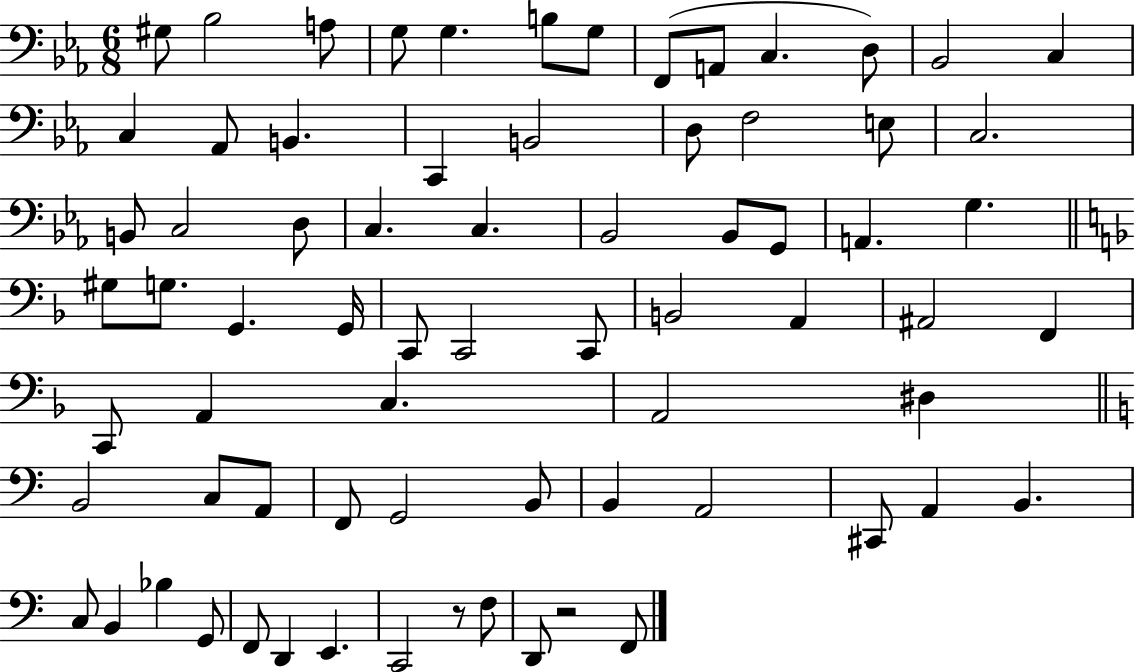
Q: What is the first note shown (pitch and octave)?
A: G#3